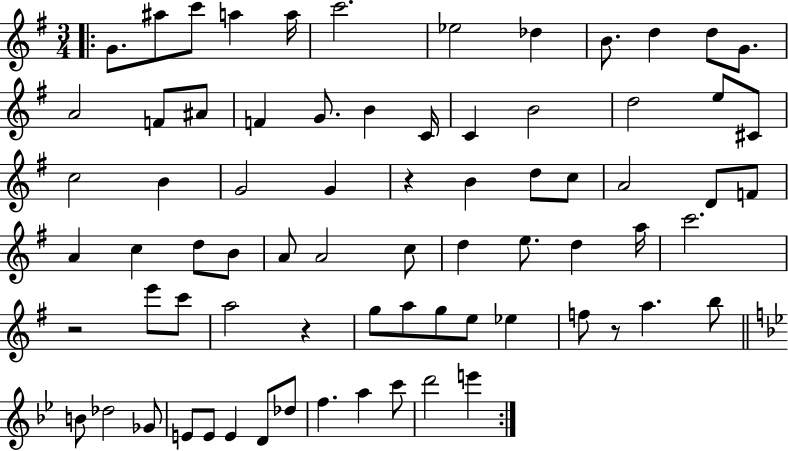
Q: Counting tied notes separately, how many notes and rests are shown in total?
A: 74